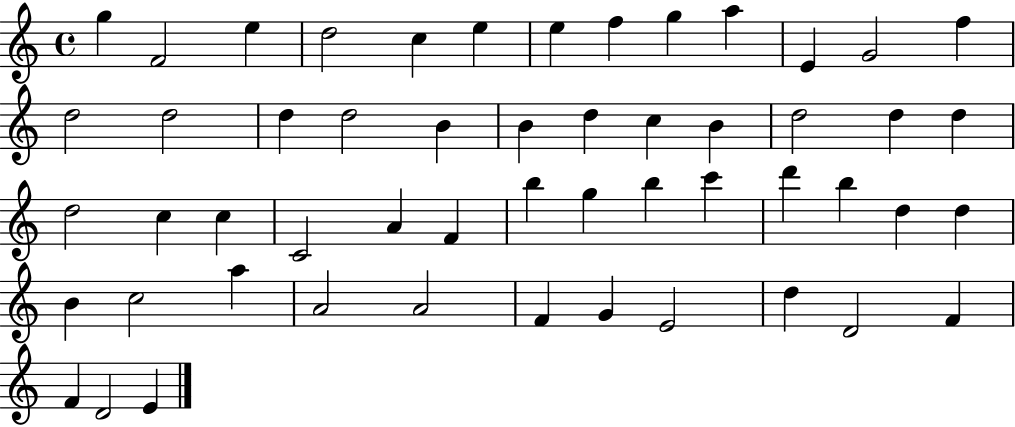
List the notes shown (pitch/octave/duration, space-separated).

G5/q F4/h E5/q D5/h C5/q E5/q E5/q F5/q G5/q A5/q E4/q G4/h F5/q D5/h D5/h D5/q D5/h B4/q B4/q D5/q C5/q B4/q D5/h D5/q D5/q D5/h C5/q C5/q C4/h A4/q F4/q B5/q G5/q B5/q C6/q D6/q B5/q D5/q D5/q B4/q C5/h A5/q A4/h A4/h F4/q G4/q E4/h D5/q D4/h F4/q F4/q D4/h E4/q